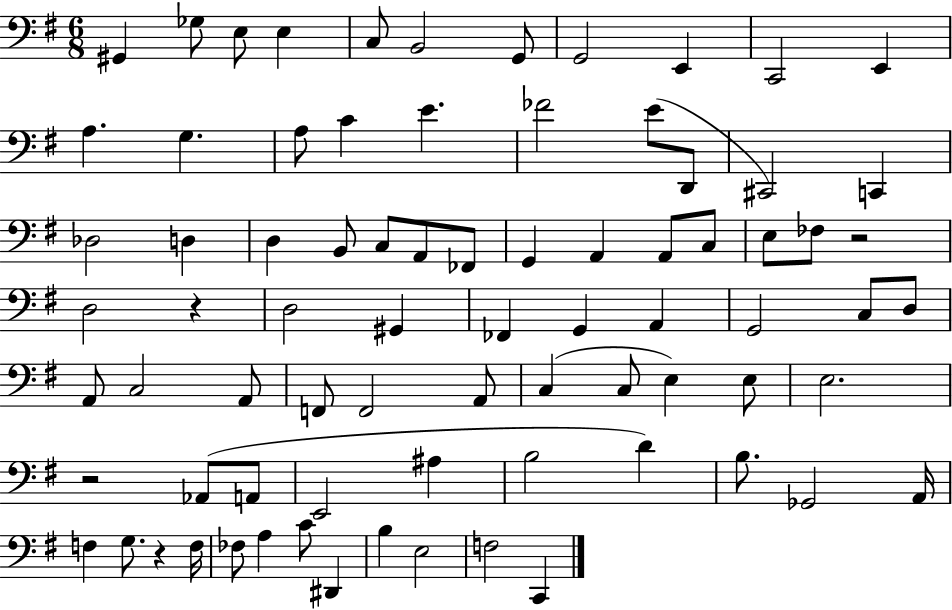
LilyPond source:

{
  \clef bass
  \numericTimeSignature
  \time 6/8
  \key g \major
  gis,4 ges8 e8 e4 | c8 b,2 g,8 | g,2 e,4 | c,2 e,4 | \break a4. g4. | a8 c'4 e'4. | fes'2 e'8( d,8 | cis,2) c,4 | \break des2 d4 | d4 b,8 c8 a,8 fes,8 | g,4 a,4 a,8 c8 | e8 fes8 r2 | \break d2 r4 | d2 gis,4 | fes,4 g,4 a,4 | g,2 c8 d8 | \break a,8 c2 a,8 | f,8 f,2 a,8 | c4( c8 e4) e8 | e2. | \break r2 aes,8( a,8 | e,2 ais4 | b2 d'4) | b8. ges,2 a,16 | \break f4 g8. r4 f16 | fes8 a4 c'8 dis,4 | b4 e2 | f2 c,4 | \break \bar "|."
}